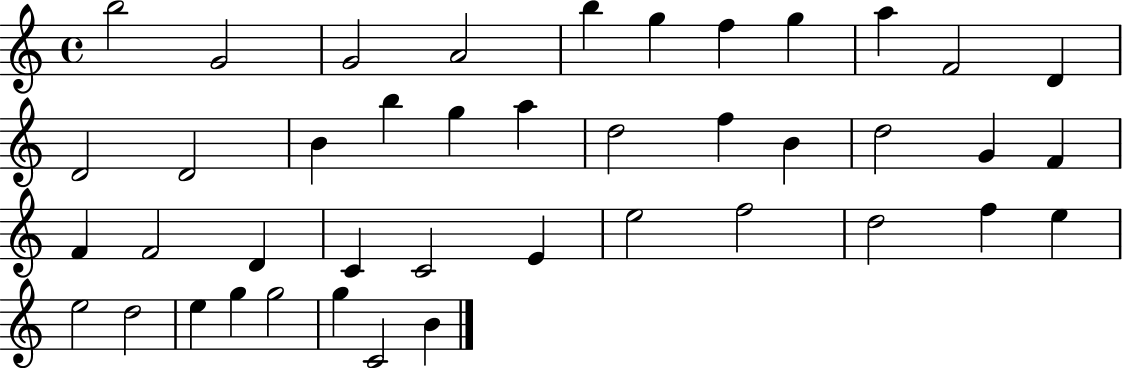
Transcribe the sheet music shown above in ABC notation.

X:1
T:
M:C
L:1/8
K:C
b4 G4 | G4 A4 | b2 g2 f2 g2 | a2 F4 D2 |
D4 D4 | B2 b2 g2 a2 | d4 f2 B2 | d4 G2 F2 |
F2 F4 D2 | C2 C4 E2 | e4 f4 | d4 f2 e2 |
e4 d4 | e2 g2 g4 | g2 C4 B2 |]